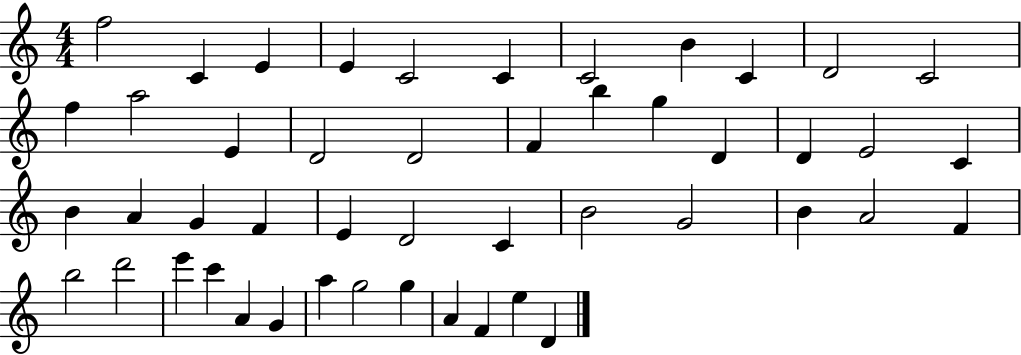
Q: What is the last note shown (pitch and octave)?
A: D4